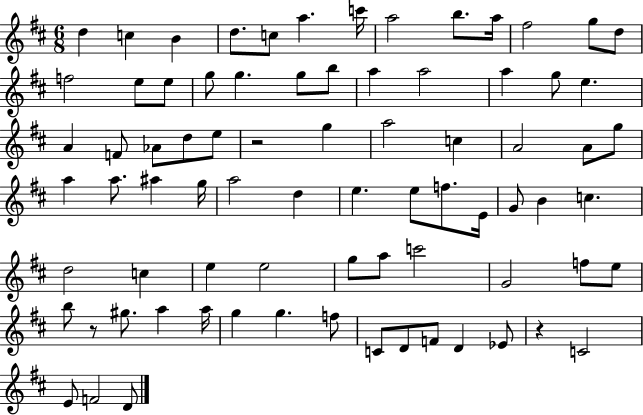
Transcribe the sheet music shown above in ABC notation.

X:1
T:
M:6/8
L:1/8
K:D
d2 =c2 B2 | d3/2 =c a3 =c'/2 | a4 b3/2 a/2 | f4 g d |
=f4 e e | g g3 g b | a2 a4 | a2 g e3 |
A2 =F _A d e | z4 g2 | a4 =c2 | A4 A g |
a2 a3/2 ^a2 g/2 | a4 d2 | e3 e =f3/2 E/2 | G B2 =c3 |
d4 =c2 | e2 e4 | g a =c'4 | G4 =f e |
b z ^g3/2 a2 a/2 | g2 g3 =f | =C D =F D2 _E | z2 =C4 |
E =F4 D |]